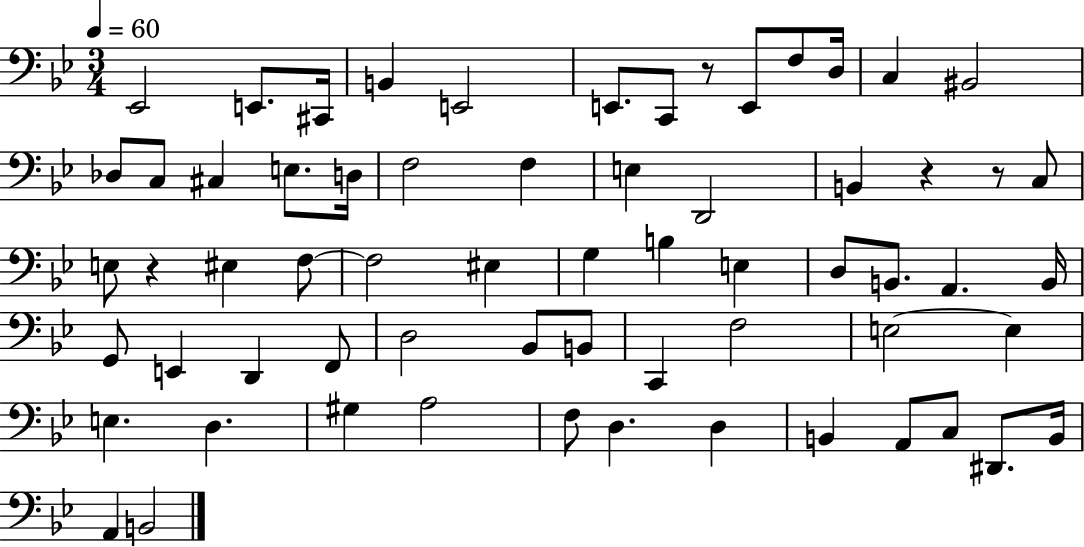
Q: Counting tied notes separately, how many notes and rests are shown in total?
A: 64